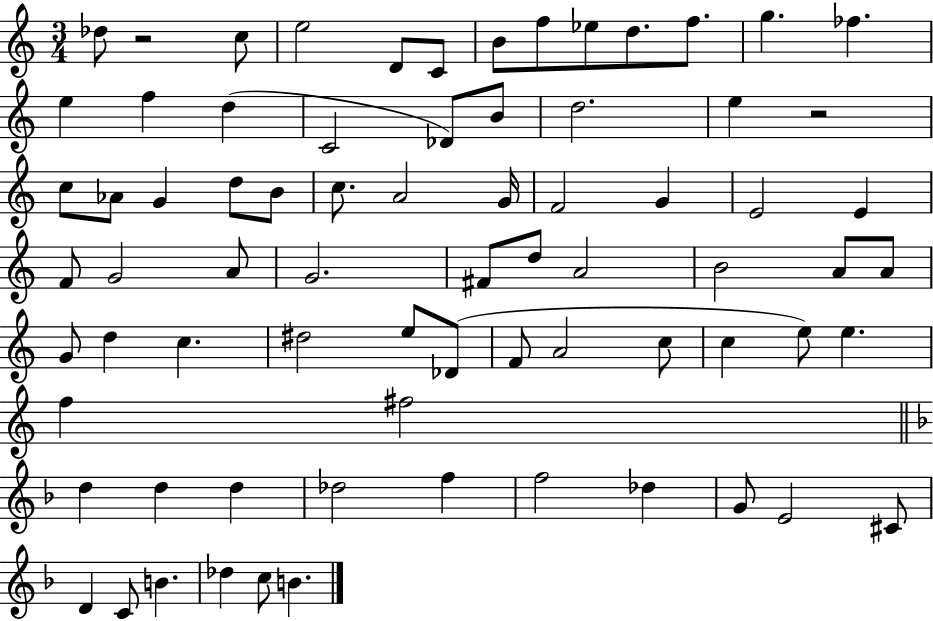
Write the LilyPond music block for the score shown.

{
  \clef treble
  \numericTimeSignature
  \time 3/4
  \key c \major
  des''8 r2 c''8 | e''2 d'8 c'8 | b'8 f''8 ees''8 d''8. f''8. | g''4. fes''4. | \break e''4 f''4 d''4( | c'2 des'8) b'8 | d''2. | e''4 r2 | \break c''8 aes'8 g'4 d''8 b'8 | c''8. a'2 g'16 | f'2 g'4 | e'2 e'4 | \break f'8 g'2 a'8 | g'2. | fis'8 d''8 a'2 | b'2 a'8 a'8 | \break g'8 d''4 c''4. | dis''2 e''8 des'8( | f'8 a'2 c''8 | c''4 e''8) e''4. | \break f''4 fis''2 | \bar "||" \break \key f \major d''4 d''4 d''4 | des''2 f''4 | f''2 des''4 | g'8 e'2 cis'8 | \break d'4 c'8 b'4. | des''4 c''8 b'4. | \bar "|."
}